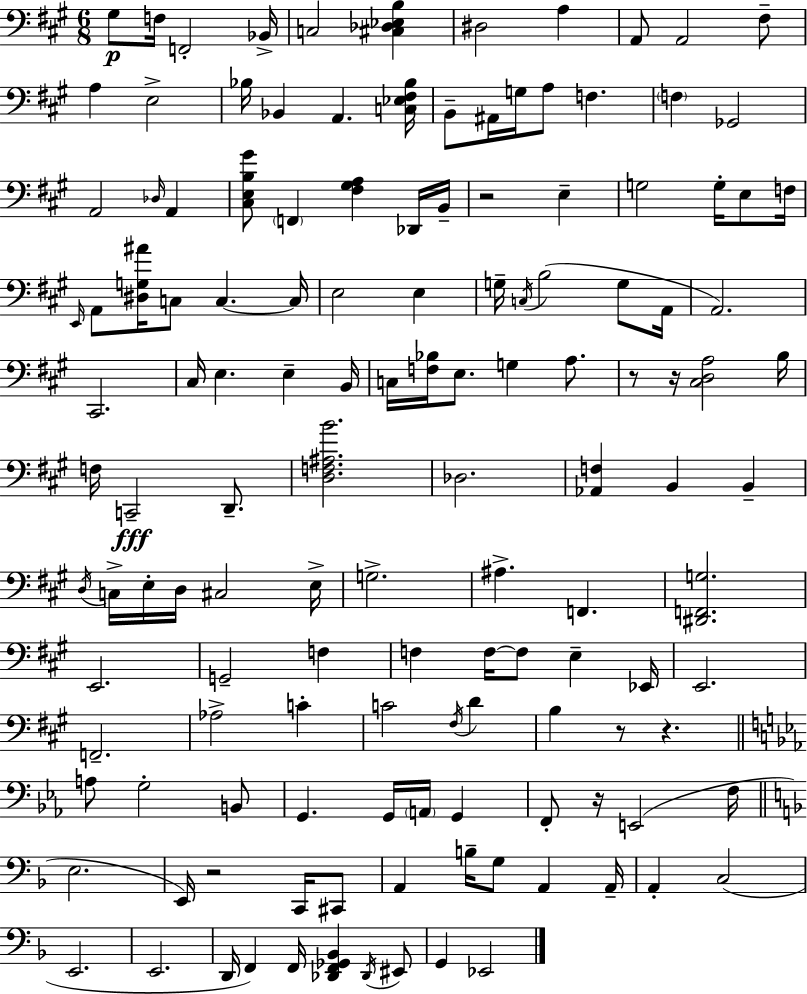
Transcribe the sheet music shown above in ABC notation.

X:1
T:
M:6/8
L:1/8
K:A clef=bass
!p!G, =F,/2 .=F,,4 !accent!_B,,/2 | =C,4 [^C,_D,_E,B,]2 | ^D,4 A,2 | A,, A,,4 !tenuto!F, |
A,2 !accent!E,4 | _B,/2 _B,,2 A,,3 [=C,_E,F,_B,]/2 | !tenuto!B,, ^A,,/2 =G,/2 =A, =F,3 | =F,2 _G,,4 |
A,,4 {_D,/2} A,,2 | [C,E,B,G] =F,,2 [^F,G,A,]2 _D,,/2 !tenuto!B,,/2 | z4 !tenuto!E,2 | =G,4 .=G,/2 E, =F,/2 |
{E,,/2} A,, [^D,=G,^A]/2 =C, =C,3- =C,/2 | E,4 E,2 | !tenuto!=G,/2 {/=C,/2} (B,4 =G, A,,/2 | A,,6) |
C,,6 | C,/2 E,3 !tenuto!E,2 B,,/2 | =C,/2 [=F,_B,]/2 E,3/2 =G,2 A,3/2 | z z/2 [C,D,A,]4 B,/2 |
=F,/2 !fff!!tenuto!=C,,4 !tenuto!D,,3/2 | [D,=F,^A,B]6 | _D,6 | [_A,,=F,]2 B,,2 !tenuto!B,,2 |
{/D,/2} !accent!=C,/2 .E,/2 D,/2 ^C,4 !accent!E,/2 | !accent!=G,6 | !accent!^A,3 =F,,3 | [^D,,=F,,=G,]6 |
E,,6 | !tenuto!=G,,4 =F,2 | =F,2 =F,/2- =F, !tenuto!E,2 _E,,/2 | E,,6 |
!tenuto!=F,,6 | !accent!_A,4 .=C2 | =C4 {/F,/2} D2 | B,2 z z3 ||
K:Eb clef=bass
=A, .G,4 =B,, | G,,3 G,,/2 =A,,/2 G,,2 | .F,, z/2 (=E,,4 F,/2 ||
K:F clef=bass
E,6 | E,,/2) z4 C,,/2 ^C,, | A,,2 !tenuto!=B,/2 G, A,,2 !tenuto!A,,/2 | .A,,2 (C,4 |
E,,6 | E,,6 | D,,/2 F,,2) F,,/2 [_D,,F,,_G,,B,,]2 {/_D,,/2} ^E,, | G,,2 _E,,4 |]